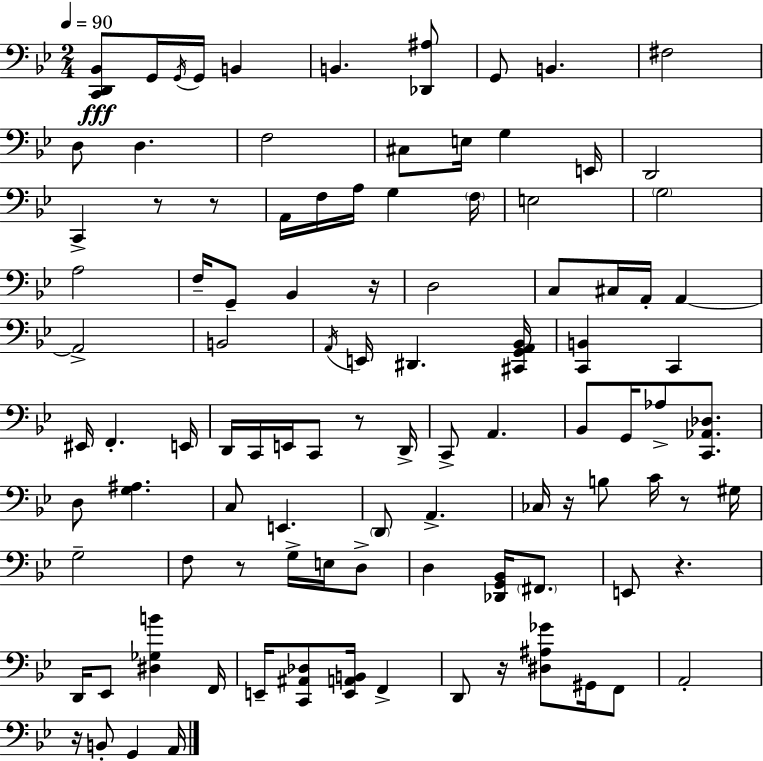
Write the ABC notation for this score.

X:1
T:
M:2/4
L:1/8
Q:1/4=90
K:Gm clef=bass
!fff![C,,D,,B,,] G,,/2 {/G,,/2} G,,/2 =B,,2 | =B,,3 [_D,,^A,] | G,, =B,,3 | ^F,4 |
D, D,3 | F,4 | ^C, =E,/2 G,2 =E,,/2 | D,,4 |
!accent!C,,2 z z | A,,/2 F,/2 A,/2 G,2 F,/2 | =E,4 | G,4 |
A,4 | !tenuto!F,/2 !tenuto!G,, B,,2 z/2 | D,4 | C, ^C,/2 .A,,/2 A,,2- |
!accent!A,,4 | =B,,4 | {/A,,/2} =E,,/2 ^D,,3 [^C,,G,,A,,B,,]/2 | [C,,=B,,]2 C,,2 |
^E,,/2 .F,,3 =E,,/2 | D,,/2 C,,/2 =E,,/2 C,, z !accent!D,,/2 | !accent!C,, A,,3 | B,, G,,/2 !accent!_A, [C,,_A,,_D,]3/2 |
D, [G,^A,]3 | C, =E,,3 | D,, !accent!A,,3 | _C,/2 z/2 =B, =C/2 z ^G,/2 |
!tenuto!G,4 | F, z !accent!G,/2 =E,/2 !accent!D, | D,2 [_D,,G,,B,,]/2 ^F,,3/2 | =E,, z3 |
D,,/2 E,, [^D,_G,=B]2 F,,/2 | !tenuto!=E,,/2 [C,,^A,,_D,] [=E,,=A,,=B,,]/2 !accent!F,,2 | D,, z/2 [^D,^A,_G] ^G,,/2 F,, | .A,,4 |
z/2 .=B,, G,,2 A,,/2 |]